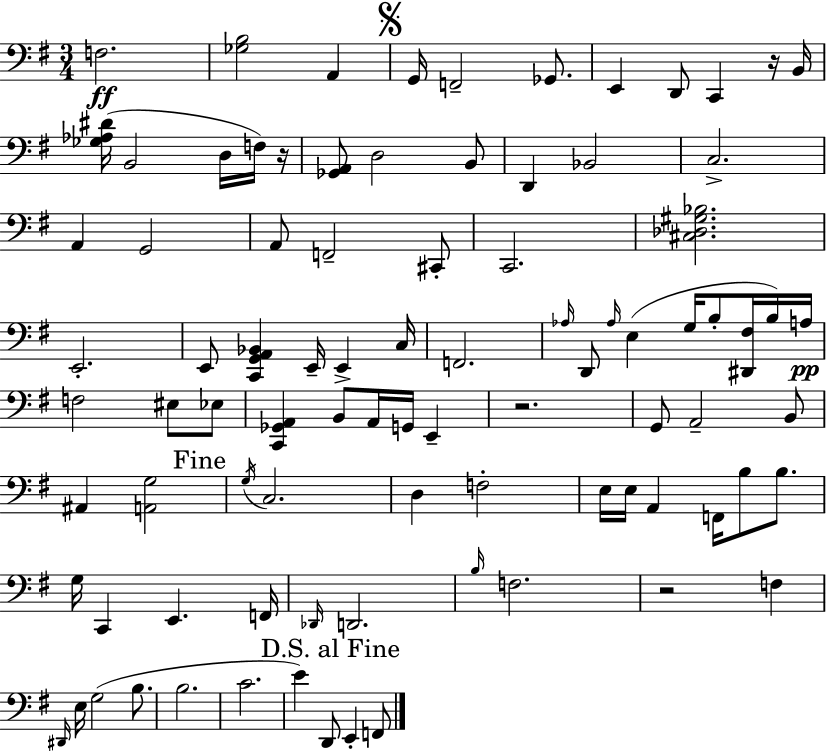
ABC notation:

X:1
T:
M:3/4
L:1/8
K:G clef=bass
!ff!=F,6 | [_G,B,]4 A,,2 !segno!| G,,/2 !tenuto!=F,,4 _G,,3/2 | E,,2 D,, C,,2 z/2 B,,/2 |
([_G,_A,^D]/2 B,,4 =D,/2 =F,/2) z/2 | [_G,,A,,] D,4 B,, | D,,2 _B,,4 | !accent!C,6 |
A,,2 G,,4 | A,, !tenuto!=F,,4 .^C,, | C,,6 | [^C,_D,^G,_B,]6 |
.E,,6 | E,, [C,,G,,A,,_B,,]2 !tenuto!E,,/2 !accent!E,,2 C,/2 | =F,,6 | {_A,/2} D,, {_A,/2} (E,2 G,/2 .B, [^D,,F,]/2 B,/2) !pp!=A,/2 |
=F,4 ^E, _E, | [C,,_G,,A,,]2 B,, A,,/2 =G,,/2 !tenuto!E,,2 | z6 | G,, !tenuto!A,,4 B,, |
^A,,2 [=A,,G,]4 "^Fine"| {/G,/2} C,6 | D,2 .=F,4 | E,/2 E,/2 A,,2 =F,,/2 B, B,3/2 |
G,/2 C,,2 E,,3 =F,,/2 | {_D,,/2} =D,,6 | {B,/2} =F,6 | z4 =F,2 |
{^D,,/2} E,/2 (G,4 B,3/2 | B,6 | C6 | E2) D,, .E,,2 =F,, "^D.S. al Fine"|]